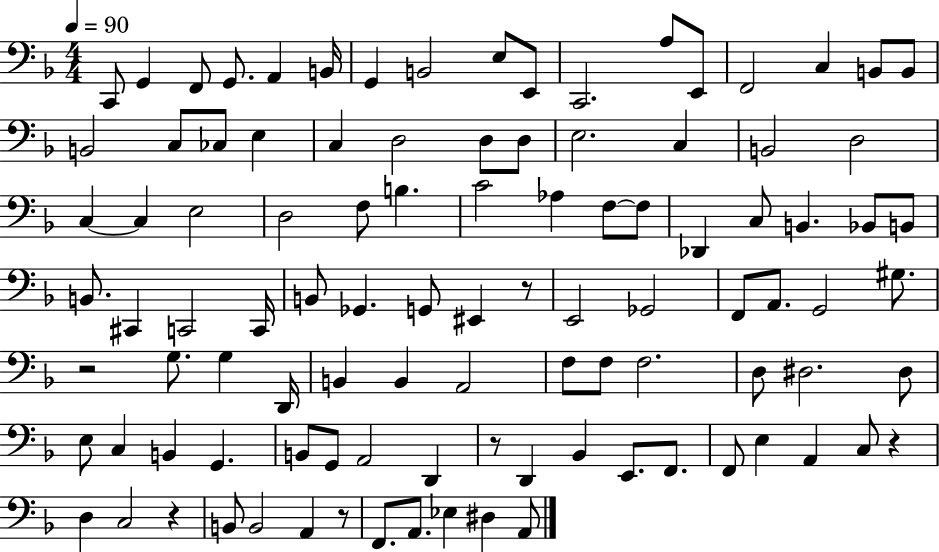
{
  \clef bass
  \numericTimeSignature
  \time 4/4
  \key f \major
  \tempo 4 = 90
  c,8 g,4 f,8 g,8. a,4 b,16 | g,4 b,2 e8 e,8 | c,2. a8 e,8 | f,2 c4 b,8 b,8 | \break b,2 c8 ces8 e4 | c4 d2 d8 d8 | e2. c4 | b,2 d2 | \break c4~ c4 e2 | d2 f8 b4. | c'2 aes4 f8~ f8 | des,4 c8 b,4. bes,8 b,8 | \break b,8. cis,4 c,2 c,16 | b,8 ges,4. g,8 eis,4 r8 | e,2 ges,2 | f,8 a,8. g,2 gis8. | \break r2 g8. g4 d,16 | b,4 b,4 a,2 | f8 f8 f2. | d8 dis2. dis8 | \break e8 c4 b,4 g,4. | b,8 g,8 a,2 d,4 | r8 d,4 bes,4 e,8. f,8. | f,8 e4 a,4 c8 r4 | \break d4 c2 r4 | b,8 b,2 a,4 r8 | f,8. a,8. ees4 dis4 a,8 | \bar "|."
}